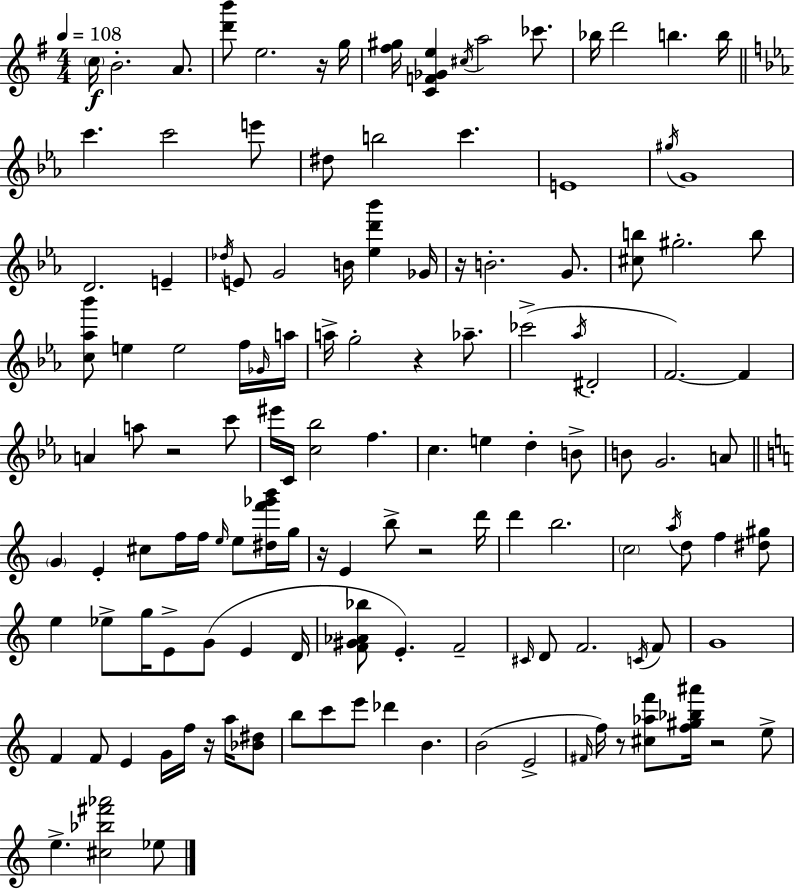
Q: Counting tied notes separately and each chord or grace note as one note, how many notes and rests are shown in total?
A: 131